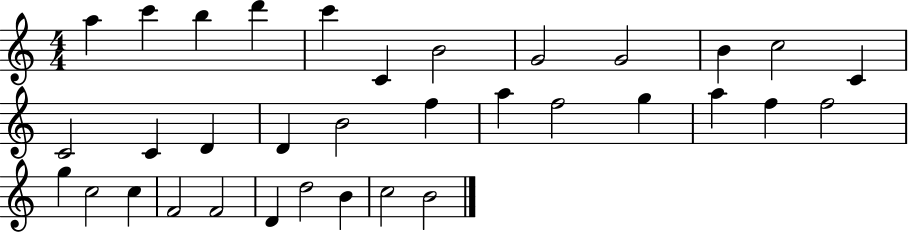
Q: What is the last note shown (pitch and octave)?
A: B4